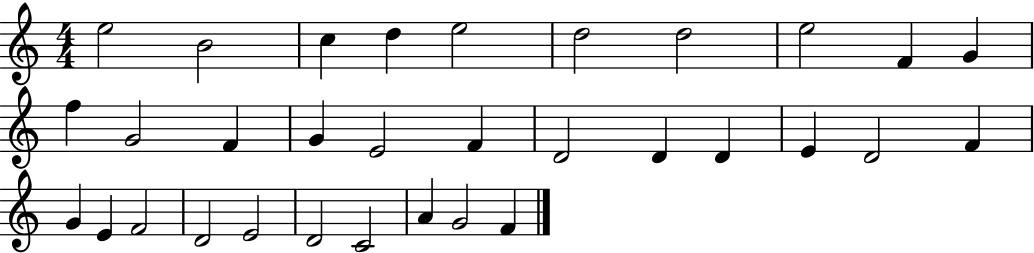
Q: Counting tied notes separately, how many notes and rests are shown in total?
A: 32